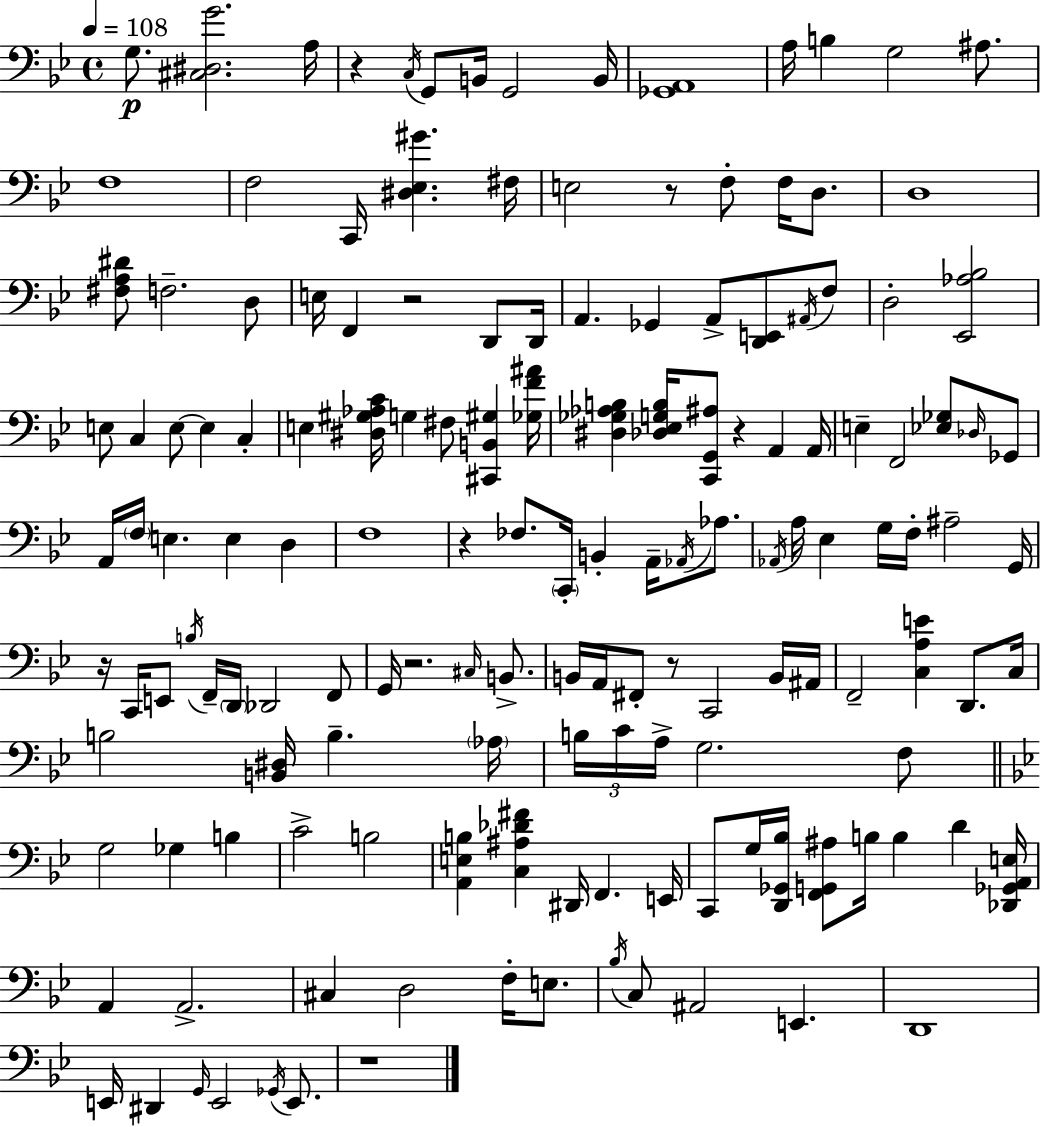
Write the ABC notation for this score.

X:1
T:
M:C
L:1/8
Q:1/4=108
K:Gm clef=bass
!p!G,3/2 [^C,^D,G]6 A,/2 | z2 {/C,/2} G,, =B,,/2 G,,4 =B,,/2 | [_G,,A,,]8 | A,/2 =B,2 G,4 ^A,3/2 |
F,8 | F,4 C,,/2 [^D,E,^G]3 ^F,/2 | =E,4 z .F, F,/2 D,3/2 | D,8 |
[^F,A,^D] !tenuto!=F,6 =D, | =E,/2 F,,2 z4 D,, D,,/2 | A,,3 _G,,2 !accent!A,, [D,,=E,,] {/^A,,/2} F, | .D,4 [E,,_A,B,]4 |
=E, C,2 =E,- =E,2 .C,2 | =E,2 [^D,^G,_A,C]/2 =G,2 ^F, [^C,,=B,,^G,]2 [_G,=F^A]/2 | [^D,_G,_A,=B,]2 [_D,E,=G,=B,]/2 [C,,=G,,^A,] z2 =A,,2 =A,,/2 | !tenuto!=E,2 F,,4 [_E,_G,] {_D,/2} _G,, |
A,,/2 F,/2 =E,3 =E,2 D,2 | F,8 | z2 _F,3/2 .C,,/2 .=B,,2 !tenuto!A,,/2 {/_A,,/2} _A,3/2 | {/_A,,/2} =A,/2 E,2 G,/2 .F,/2 !tenuto!^A,4 G,,/2 |
z/2 C,,/2 =E,, {/=B,/2} !tenuto!F,,/2 D,,/2 _D,,4 F,, | G,,/2 z6 {^C,/2} !accent!=B,,3/2 | =B,,/2 A,,/2 .^F,, z C,,4 =B,,/2 ^A,,/2 | !tenuto!F,,4 [C,A,=E]2 D,,3/2 C,/2 |
=B,4 [=B,,^D,]/2 !tenuto!=B,3 _A,/2 | (3=B,/2 C/2 !accent!A,/2 G,6 F, ||
K:Bb clef=bass
G,4 _G,2 =B,2 | !accent!C4 =B,4 | [A,,=E,=B,]2 [C,^A,_D^F]2 ^D,,/2 =F,,3 =E,,/2 | C,, G,/2 [D,,_G,,B,]/2 [F,,=G,,^A,] =B,/2 =B,2 D2 [_D,,_G,,=A,,=E,]/2 |
A,,2 !accent!A,,6 | ^C,2 D,4 .F,/2 =E,3/2 | {/B,/2} C, ^A,,4 =E,,3 | D,,8 |
=E,,/2 ^D,,2 {G,,/2} =E,,4 {/_G,,/2} =E,,3/2 | z8 |]